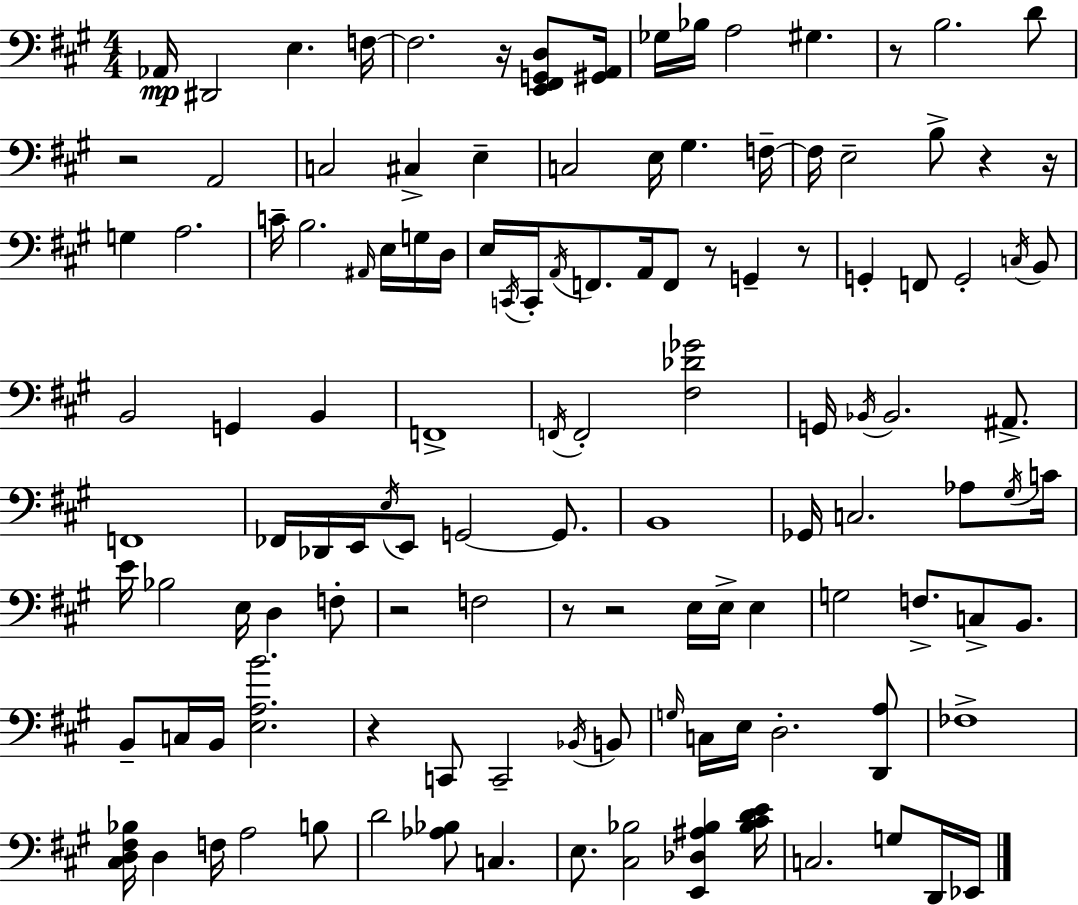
X:1
T:
M:4/4
L:1/8
K:A clef=bass
!mp!_A,,/2 ^D,,4 E,3 =F,/2- | =F,6 z/2 [E,,^F,,=G,,D,] [^G,,A,,]/2 | _G,/2 _B,/2 A,4 ^G,3 | z B,6 D |
z4 A,,4 | =C,4 !accent!^C,2 !tenuto!E,2 | =C,4 E,/2 G,3 !tenuto!=F,/2- | =F,/2 !tenuto!E,4 !accent!B, z2 z/2 |
=G,2 A,6 | !tenuto!=C/2 B,6 {^A,,/2} E,/2 =G,/2 D,/2 | E,/2 {/=C,,/2} .=C,,/2 {/A,,/2} =F,,3/2 A,,/2 =F,, z !tenuto!=G,,2 z | .=G,,2 =F,, .=G,,4 {/=C,/2} B,, |
B,,4 =G,,2 B,,2 | !accent!=F,,8 | {/=F,,/2} .=F,,4 [^F,_D_G]4 | =G,,/2 {/_B,,/2} _B,,6 !accent!^A,,3/2 |
=F,,8 | _F,,/2 _D,,/2 E,,/2 {/E,/2} E,, =G,,4- =G,,3/2 | B,,8 | _G,,/2 =C,6 _A, {/^G,/2} =C/2 |
E/2 _B,4 E,/2 D,2 .=F, | z4 =F,4 | z z4 E,/2 !accent!E,/2 E,2 | =G,4 !accent!=F,3/2 !accent!=C, B,,3/2 |
!tenuto!B,, =C,/2 B,,/2 [E,A,B]6 | z2 =C,, !tenuto!=C,,4 {/_B,,/2} =B,, | {=G,/2} =C,/2 E,/2 .D,6 [D,,A,] | !accent!_F,8 |
[C,D,F,_B,]/2 D,2 =F,/2 A,4 =B, | D4 [_A,_B,] =C,3 | E,3/2 [C,_B,]4 [E,,_D,^A,_B,]2 [_B,C=DE]/2 | =C,6 =G, D,,/2 _E,,/2 |]